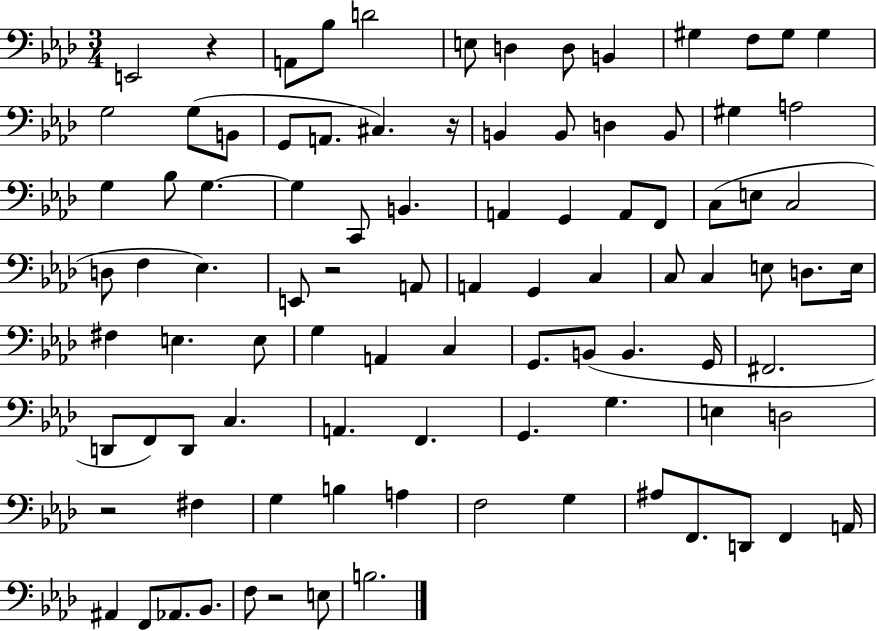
E2/h R/q A2/e Bb3/e D4/h E3/e D3/q D3/e B2/q G#3/q F3/e G#3/e G#3/q G3/h G3/e B2/e G2/e A2/e. C#3/q. R/s B2/q B2/e D3/q B2/e G#3/q A3/h G3/q Bb3/e G3/q. G3/q C2/e B2/q. A2/q G2/q A2/e F2/e C3/e E3/e C3/h D3/e F3/q Eb3/q. E2/e R/h A2/e A2/q G2/q C3/q C3/e C3/q E3/e D3/e. E3/s F#3/q E3/q. E3/e G3/q A2/q C3/q G2/e. B2/e B2/q. G2/s F#2/h. D2/e F2/e D2/e C3/q. A2/q. F2/q. G2/q. G3/q. E3/q D3/h R/h F#3/q G3/q B3/q A3/q F3/h G3/q A#3/e F2/e. D2/e F2/q A2/s A#2/q F2/e Ab2/e. Bb2/e. F3/e R/h E3/e B3/h.